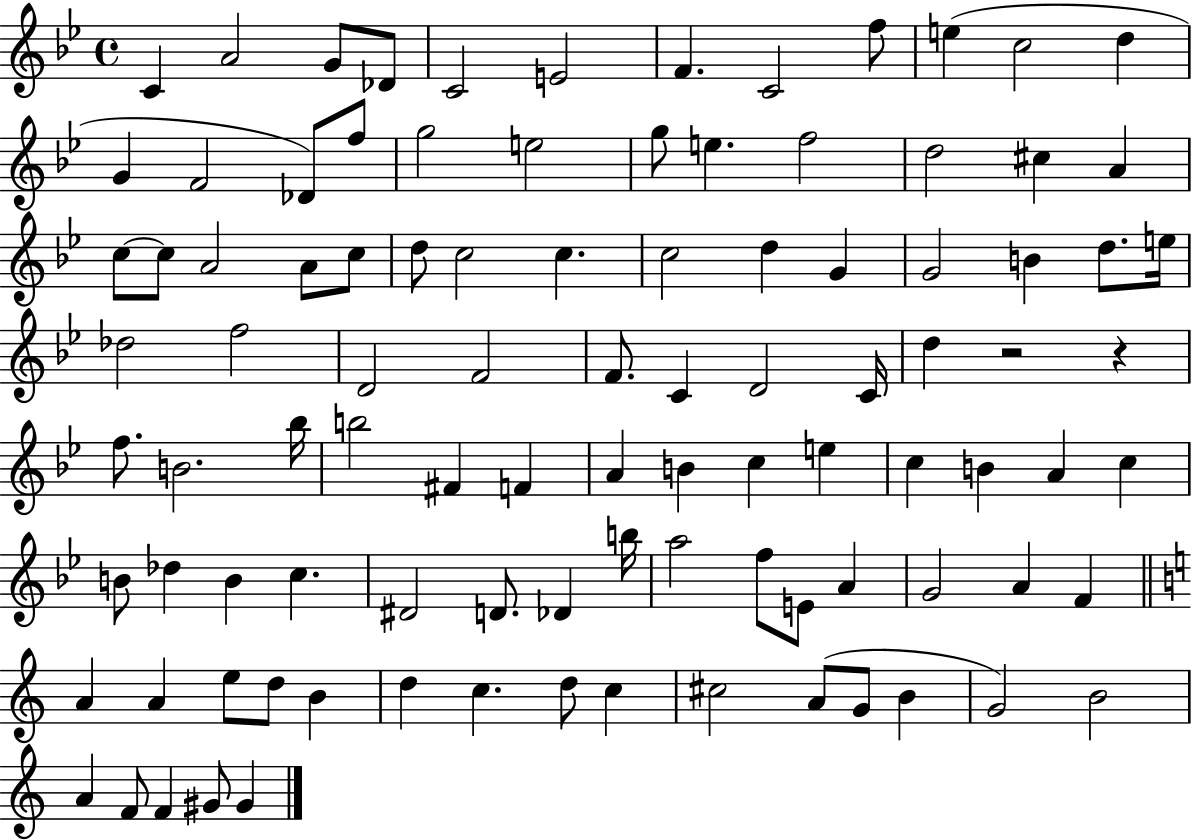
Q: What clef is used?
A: treble